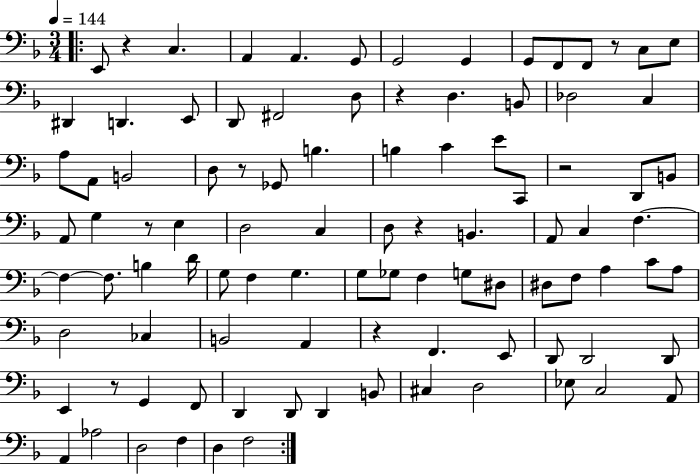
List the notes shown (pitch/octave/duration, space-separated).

E2/e R/q C3/q. A2/q A2/q. G2/e G2/h G2/q G2/e F2/e F2/e R/e C3/e E3/e D#2/q D2/q. E2/e D2/e F#2/h D3/e R/q D3/q. B2/e Db3/h C3/q A3/e A2/e B2/h D3/e R/e Gb2/e B3/q. B3/q C4/q E4/e C2/e R/h D2/e B2/e A2/e G3/q R/e E3/q D3/h C3/q D3/e R/q B2/q. A2/e C3/q F3/q. F3/q F3/e. B3/q D4/s G3/e F3/q G3/q. G3/e Gb3/e F3/q G3/e D#3/e D#3/e F3/e A3/q C4/e A3/e D3/h Cb3/q B2/h A2/q R/q F2/q. E2/e D2/e D2/h D2/e E2/q R/e G2/q F2/e D2/q D2/e D2/q B2/e C#3/q D3/h Eb3/e C3/h A2/e A2/q Ab3/h D3/h F3/q D3/q F3/h